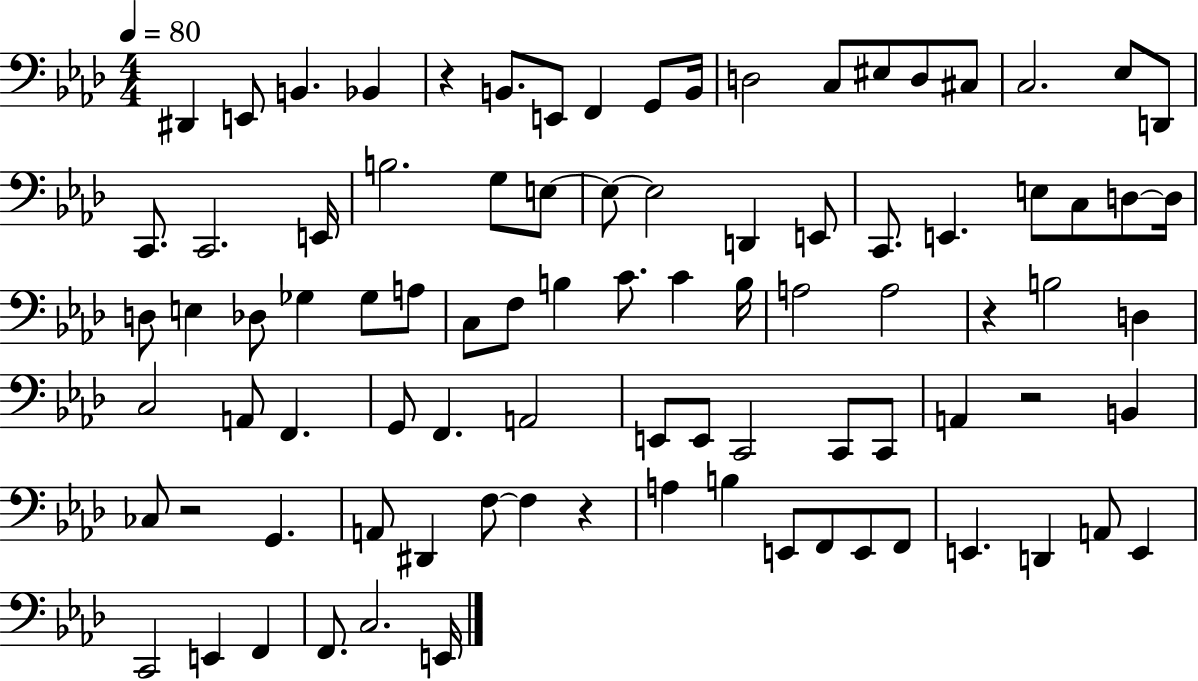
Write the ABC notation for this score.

X:1
T:
M:4/4
L:1/8
Q:1/4=80
K:Ab clef=bass
^D,,2 =E,, =B,,3 _B,,2 | z2 =B,,3/2 =E,, F,,2 G,, =B,,/2 | =D,4 C, ^E, =D, ^C, | C,6 E, =D,, |
C,,3/2 C,,6 =E,,/2 | =B,6 G, =E,- | =E,- =E,4 =D,,2 =E,, | C,,3/2 =E,,3 =E, C, =D,- =D,/2 |
=D, =E,2 _D, _G,2 _G, =A, | C, F, =B,2 C3/2 C2 =B,/2 | =A,4 =A,4 | z2 =B,4 =D,2 |
C,4 =A,, F,,3 | G,, F,,3 =A,,4 | =E,, =E,, C,,4 C,, C,, | =A,,2 z4 =B,,2 |
_C, z4 G,,3 | =A,, ^D,,2 F,- F,2 z2 | =A,2 =B,2 =E,, F,, =E,, F,, | =E,,3 =D,,2 =A,, =E,,2 |
C,,4 =E,,2 F,,2 | F,,3/2 C,6 =E,,/2 |]